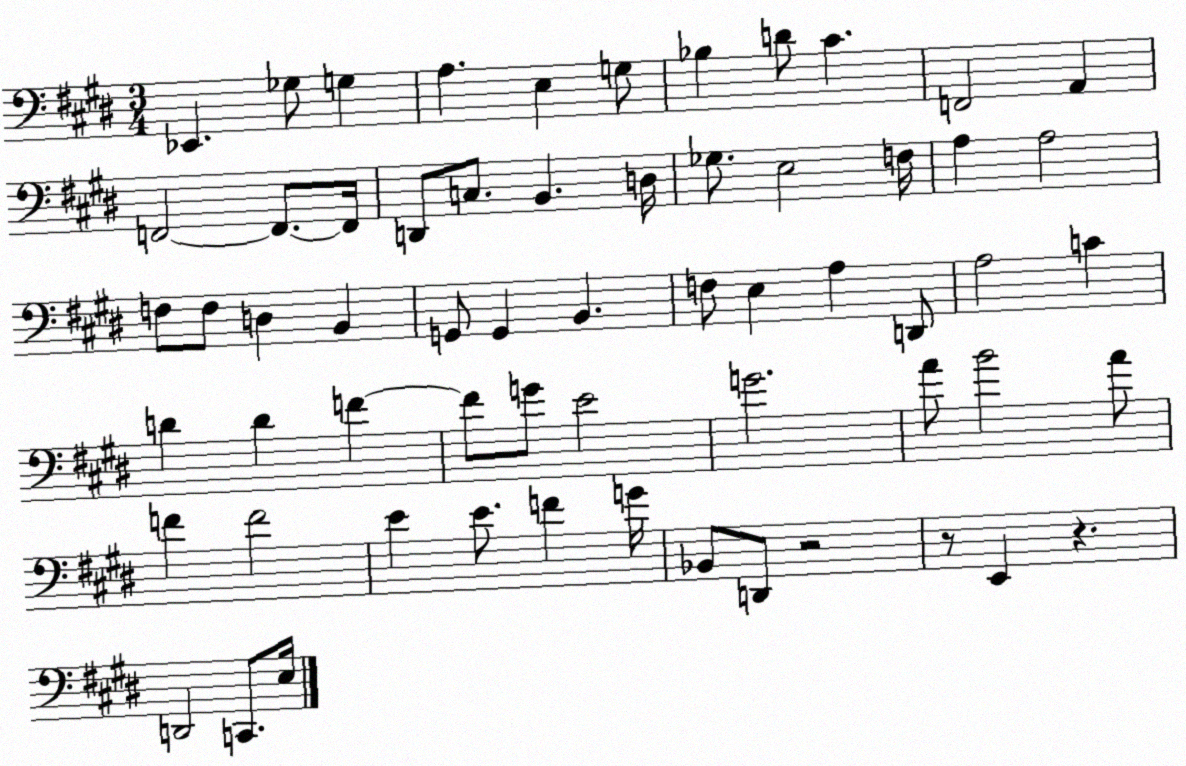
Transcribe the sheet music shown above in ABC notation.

X:1
T:
M:3/4
L:1/8
K:E clef=bass
_E,,3 _G, =G,2 | A,3 E,2 =G, | _B,2 =D C3 | =F,,4 A,,2 |
=F,,4- =F,,3/2- =F,,/2 | =D,, =C,3/2 B,,3 =D,/2 | _G,3/2 E,4 =F,/2 | A,2 A,4 |
=F, =F, =D,2 B,,2 | =G,, =G,,2 B,,3 | =F, E,2 A,2 =D,, | A,4 =C2 |
=D2 =D2 =F2- | =F =G E4 | =G6 | A B4 A |
=F2 =F4 | E2 E3/2 =F2 =G/2 | _B,, =D,, z4 | z E,,2 z3 |
=D,,4 =C,,3/2 E,/2 |]